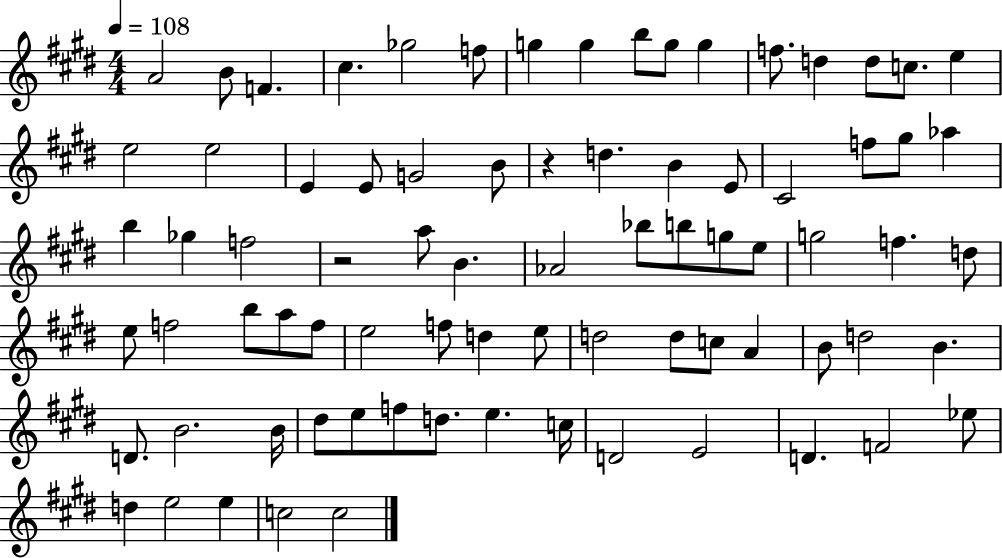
A4/h B4/e F4/q. C#5/q. Gb5/h F5/e G5/q G5/q B5/e G5/e G5/q F5/e. D5/q D5/e C5/e. E5/q E5/h E5/h E4/q E4/e G4/h B4/e R/q D5/q. B4/q E4/e C#4/h F5/e G#5/e Ab5/q B5/q Gb5/q F5/h R/h A5/e B4/q. Ab4/h Bb5/e B5/e G5/e E5/e G5/h F5/q. D5/e E5/e F5/h B5/e A5/e F5/e E5/h F5/e D5/q E5/e D5/h D5/e C5/e A4/q B4/e D5/h B4/q. D4/e. B4/h. B4/s D#5/e E5/e F5/e D5/e. E5/q. C5/s D4/h E4/h D4/q. F4/h Eb5/e D5/q E5/h E5/q C5/h C5/h